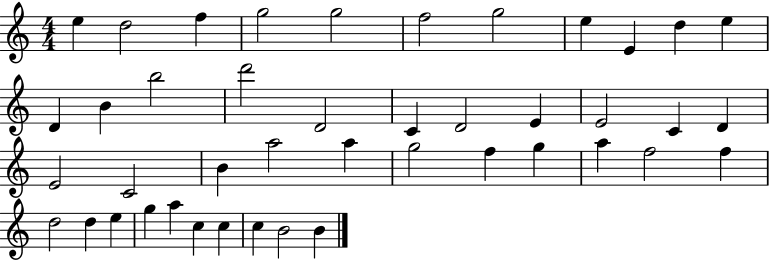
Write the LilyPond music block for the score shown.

{
  \clef treble
  \numericTimeSignature
  \time 4/4
  \key c \major
  e''4 d''2 f''4 | g''2 g''2 | f''2 g''2 | e''4 e'4 d''4 e''4 | \break d'4 b'4 b''2 | d'''2 d'2 | c'4 d'2 e'4 | e'2 c'4 d'4 | \break e'2 c'2 | b'4 a''2 a''4 | g''2 f''4 g''4 | a''4 f''2 f''4 | \break d''2 d''4 e''4 | g''4 a''4 c''4 c''4 | c''4 b'2 b'4 | \bar "|."
}